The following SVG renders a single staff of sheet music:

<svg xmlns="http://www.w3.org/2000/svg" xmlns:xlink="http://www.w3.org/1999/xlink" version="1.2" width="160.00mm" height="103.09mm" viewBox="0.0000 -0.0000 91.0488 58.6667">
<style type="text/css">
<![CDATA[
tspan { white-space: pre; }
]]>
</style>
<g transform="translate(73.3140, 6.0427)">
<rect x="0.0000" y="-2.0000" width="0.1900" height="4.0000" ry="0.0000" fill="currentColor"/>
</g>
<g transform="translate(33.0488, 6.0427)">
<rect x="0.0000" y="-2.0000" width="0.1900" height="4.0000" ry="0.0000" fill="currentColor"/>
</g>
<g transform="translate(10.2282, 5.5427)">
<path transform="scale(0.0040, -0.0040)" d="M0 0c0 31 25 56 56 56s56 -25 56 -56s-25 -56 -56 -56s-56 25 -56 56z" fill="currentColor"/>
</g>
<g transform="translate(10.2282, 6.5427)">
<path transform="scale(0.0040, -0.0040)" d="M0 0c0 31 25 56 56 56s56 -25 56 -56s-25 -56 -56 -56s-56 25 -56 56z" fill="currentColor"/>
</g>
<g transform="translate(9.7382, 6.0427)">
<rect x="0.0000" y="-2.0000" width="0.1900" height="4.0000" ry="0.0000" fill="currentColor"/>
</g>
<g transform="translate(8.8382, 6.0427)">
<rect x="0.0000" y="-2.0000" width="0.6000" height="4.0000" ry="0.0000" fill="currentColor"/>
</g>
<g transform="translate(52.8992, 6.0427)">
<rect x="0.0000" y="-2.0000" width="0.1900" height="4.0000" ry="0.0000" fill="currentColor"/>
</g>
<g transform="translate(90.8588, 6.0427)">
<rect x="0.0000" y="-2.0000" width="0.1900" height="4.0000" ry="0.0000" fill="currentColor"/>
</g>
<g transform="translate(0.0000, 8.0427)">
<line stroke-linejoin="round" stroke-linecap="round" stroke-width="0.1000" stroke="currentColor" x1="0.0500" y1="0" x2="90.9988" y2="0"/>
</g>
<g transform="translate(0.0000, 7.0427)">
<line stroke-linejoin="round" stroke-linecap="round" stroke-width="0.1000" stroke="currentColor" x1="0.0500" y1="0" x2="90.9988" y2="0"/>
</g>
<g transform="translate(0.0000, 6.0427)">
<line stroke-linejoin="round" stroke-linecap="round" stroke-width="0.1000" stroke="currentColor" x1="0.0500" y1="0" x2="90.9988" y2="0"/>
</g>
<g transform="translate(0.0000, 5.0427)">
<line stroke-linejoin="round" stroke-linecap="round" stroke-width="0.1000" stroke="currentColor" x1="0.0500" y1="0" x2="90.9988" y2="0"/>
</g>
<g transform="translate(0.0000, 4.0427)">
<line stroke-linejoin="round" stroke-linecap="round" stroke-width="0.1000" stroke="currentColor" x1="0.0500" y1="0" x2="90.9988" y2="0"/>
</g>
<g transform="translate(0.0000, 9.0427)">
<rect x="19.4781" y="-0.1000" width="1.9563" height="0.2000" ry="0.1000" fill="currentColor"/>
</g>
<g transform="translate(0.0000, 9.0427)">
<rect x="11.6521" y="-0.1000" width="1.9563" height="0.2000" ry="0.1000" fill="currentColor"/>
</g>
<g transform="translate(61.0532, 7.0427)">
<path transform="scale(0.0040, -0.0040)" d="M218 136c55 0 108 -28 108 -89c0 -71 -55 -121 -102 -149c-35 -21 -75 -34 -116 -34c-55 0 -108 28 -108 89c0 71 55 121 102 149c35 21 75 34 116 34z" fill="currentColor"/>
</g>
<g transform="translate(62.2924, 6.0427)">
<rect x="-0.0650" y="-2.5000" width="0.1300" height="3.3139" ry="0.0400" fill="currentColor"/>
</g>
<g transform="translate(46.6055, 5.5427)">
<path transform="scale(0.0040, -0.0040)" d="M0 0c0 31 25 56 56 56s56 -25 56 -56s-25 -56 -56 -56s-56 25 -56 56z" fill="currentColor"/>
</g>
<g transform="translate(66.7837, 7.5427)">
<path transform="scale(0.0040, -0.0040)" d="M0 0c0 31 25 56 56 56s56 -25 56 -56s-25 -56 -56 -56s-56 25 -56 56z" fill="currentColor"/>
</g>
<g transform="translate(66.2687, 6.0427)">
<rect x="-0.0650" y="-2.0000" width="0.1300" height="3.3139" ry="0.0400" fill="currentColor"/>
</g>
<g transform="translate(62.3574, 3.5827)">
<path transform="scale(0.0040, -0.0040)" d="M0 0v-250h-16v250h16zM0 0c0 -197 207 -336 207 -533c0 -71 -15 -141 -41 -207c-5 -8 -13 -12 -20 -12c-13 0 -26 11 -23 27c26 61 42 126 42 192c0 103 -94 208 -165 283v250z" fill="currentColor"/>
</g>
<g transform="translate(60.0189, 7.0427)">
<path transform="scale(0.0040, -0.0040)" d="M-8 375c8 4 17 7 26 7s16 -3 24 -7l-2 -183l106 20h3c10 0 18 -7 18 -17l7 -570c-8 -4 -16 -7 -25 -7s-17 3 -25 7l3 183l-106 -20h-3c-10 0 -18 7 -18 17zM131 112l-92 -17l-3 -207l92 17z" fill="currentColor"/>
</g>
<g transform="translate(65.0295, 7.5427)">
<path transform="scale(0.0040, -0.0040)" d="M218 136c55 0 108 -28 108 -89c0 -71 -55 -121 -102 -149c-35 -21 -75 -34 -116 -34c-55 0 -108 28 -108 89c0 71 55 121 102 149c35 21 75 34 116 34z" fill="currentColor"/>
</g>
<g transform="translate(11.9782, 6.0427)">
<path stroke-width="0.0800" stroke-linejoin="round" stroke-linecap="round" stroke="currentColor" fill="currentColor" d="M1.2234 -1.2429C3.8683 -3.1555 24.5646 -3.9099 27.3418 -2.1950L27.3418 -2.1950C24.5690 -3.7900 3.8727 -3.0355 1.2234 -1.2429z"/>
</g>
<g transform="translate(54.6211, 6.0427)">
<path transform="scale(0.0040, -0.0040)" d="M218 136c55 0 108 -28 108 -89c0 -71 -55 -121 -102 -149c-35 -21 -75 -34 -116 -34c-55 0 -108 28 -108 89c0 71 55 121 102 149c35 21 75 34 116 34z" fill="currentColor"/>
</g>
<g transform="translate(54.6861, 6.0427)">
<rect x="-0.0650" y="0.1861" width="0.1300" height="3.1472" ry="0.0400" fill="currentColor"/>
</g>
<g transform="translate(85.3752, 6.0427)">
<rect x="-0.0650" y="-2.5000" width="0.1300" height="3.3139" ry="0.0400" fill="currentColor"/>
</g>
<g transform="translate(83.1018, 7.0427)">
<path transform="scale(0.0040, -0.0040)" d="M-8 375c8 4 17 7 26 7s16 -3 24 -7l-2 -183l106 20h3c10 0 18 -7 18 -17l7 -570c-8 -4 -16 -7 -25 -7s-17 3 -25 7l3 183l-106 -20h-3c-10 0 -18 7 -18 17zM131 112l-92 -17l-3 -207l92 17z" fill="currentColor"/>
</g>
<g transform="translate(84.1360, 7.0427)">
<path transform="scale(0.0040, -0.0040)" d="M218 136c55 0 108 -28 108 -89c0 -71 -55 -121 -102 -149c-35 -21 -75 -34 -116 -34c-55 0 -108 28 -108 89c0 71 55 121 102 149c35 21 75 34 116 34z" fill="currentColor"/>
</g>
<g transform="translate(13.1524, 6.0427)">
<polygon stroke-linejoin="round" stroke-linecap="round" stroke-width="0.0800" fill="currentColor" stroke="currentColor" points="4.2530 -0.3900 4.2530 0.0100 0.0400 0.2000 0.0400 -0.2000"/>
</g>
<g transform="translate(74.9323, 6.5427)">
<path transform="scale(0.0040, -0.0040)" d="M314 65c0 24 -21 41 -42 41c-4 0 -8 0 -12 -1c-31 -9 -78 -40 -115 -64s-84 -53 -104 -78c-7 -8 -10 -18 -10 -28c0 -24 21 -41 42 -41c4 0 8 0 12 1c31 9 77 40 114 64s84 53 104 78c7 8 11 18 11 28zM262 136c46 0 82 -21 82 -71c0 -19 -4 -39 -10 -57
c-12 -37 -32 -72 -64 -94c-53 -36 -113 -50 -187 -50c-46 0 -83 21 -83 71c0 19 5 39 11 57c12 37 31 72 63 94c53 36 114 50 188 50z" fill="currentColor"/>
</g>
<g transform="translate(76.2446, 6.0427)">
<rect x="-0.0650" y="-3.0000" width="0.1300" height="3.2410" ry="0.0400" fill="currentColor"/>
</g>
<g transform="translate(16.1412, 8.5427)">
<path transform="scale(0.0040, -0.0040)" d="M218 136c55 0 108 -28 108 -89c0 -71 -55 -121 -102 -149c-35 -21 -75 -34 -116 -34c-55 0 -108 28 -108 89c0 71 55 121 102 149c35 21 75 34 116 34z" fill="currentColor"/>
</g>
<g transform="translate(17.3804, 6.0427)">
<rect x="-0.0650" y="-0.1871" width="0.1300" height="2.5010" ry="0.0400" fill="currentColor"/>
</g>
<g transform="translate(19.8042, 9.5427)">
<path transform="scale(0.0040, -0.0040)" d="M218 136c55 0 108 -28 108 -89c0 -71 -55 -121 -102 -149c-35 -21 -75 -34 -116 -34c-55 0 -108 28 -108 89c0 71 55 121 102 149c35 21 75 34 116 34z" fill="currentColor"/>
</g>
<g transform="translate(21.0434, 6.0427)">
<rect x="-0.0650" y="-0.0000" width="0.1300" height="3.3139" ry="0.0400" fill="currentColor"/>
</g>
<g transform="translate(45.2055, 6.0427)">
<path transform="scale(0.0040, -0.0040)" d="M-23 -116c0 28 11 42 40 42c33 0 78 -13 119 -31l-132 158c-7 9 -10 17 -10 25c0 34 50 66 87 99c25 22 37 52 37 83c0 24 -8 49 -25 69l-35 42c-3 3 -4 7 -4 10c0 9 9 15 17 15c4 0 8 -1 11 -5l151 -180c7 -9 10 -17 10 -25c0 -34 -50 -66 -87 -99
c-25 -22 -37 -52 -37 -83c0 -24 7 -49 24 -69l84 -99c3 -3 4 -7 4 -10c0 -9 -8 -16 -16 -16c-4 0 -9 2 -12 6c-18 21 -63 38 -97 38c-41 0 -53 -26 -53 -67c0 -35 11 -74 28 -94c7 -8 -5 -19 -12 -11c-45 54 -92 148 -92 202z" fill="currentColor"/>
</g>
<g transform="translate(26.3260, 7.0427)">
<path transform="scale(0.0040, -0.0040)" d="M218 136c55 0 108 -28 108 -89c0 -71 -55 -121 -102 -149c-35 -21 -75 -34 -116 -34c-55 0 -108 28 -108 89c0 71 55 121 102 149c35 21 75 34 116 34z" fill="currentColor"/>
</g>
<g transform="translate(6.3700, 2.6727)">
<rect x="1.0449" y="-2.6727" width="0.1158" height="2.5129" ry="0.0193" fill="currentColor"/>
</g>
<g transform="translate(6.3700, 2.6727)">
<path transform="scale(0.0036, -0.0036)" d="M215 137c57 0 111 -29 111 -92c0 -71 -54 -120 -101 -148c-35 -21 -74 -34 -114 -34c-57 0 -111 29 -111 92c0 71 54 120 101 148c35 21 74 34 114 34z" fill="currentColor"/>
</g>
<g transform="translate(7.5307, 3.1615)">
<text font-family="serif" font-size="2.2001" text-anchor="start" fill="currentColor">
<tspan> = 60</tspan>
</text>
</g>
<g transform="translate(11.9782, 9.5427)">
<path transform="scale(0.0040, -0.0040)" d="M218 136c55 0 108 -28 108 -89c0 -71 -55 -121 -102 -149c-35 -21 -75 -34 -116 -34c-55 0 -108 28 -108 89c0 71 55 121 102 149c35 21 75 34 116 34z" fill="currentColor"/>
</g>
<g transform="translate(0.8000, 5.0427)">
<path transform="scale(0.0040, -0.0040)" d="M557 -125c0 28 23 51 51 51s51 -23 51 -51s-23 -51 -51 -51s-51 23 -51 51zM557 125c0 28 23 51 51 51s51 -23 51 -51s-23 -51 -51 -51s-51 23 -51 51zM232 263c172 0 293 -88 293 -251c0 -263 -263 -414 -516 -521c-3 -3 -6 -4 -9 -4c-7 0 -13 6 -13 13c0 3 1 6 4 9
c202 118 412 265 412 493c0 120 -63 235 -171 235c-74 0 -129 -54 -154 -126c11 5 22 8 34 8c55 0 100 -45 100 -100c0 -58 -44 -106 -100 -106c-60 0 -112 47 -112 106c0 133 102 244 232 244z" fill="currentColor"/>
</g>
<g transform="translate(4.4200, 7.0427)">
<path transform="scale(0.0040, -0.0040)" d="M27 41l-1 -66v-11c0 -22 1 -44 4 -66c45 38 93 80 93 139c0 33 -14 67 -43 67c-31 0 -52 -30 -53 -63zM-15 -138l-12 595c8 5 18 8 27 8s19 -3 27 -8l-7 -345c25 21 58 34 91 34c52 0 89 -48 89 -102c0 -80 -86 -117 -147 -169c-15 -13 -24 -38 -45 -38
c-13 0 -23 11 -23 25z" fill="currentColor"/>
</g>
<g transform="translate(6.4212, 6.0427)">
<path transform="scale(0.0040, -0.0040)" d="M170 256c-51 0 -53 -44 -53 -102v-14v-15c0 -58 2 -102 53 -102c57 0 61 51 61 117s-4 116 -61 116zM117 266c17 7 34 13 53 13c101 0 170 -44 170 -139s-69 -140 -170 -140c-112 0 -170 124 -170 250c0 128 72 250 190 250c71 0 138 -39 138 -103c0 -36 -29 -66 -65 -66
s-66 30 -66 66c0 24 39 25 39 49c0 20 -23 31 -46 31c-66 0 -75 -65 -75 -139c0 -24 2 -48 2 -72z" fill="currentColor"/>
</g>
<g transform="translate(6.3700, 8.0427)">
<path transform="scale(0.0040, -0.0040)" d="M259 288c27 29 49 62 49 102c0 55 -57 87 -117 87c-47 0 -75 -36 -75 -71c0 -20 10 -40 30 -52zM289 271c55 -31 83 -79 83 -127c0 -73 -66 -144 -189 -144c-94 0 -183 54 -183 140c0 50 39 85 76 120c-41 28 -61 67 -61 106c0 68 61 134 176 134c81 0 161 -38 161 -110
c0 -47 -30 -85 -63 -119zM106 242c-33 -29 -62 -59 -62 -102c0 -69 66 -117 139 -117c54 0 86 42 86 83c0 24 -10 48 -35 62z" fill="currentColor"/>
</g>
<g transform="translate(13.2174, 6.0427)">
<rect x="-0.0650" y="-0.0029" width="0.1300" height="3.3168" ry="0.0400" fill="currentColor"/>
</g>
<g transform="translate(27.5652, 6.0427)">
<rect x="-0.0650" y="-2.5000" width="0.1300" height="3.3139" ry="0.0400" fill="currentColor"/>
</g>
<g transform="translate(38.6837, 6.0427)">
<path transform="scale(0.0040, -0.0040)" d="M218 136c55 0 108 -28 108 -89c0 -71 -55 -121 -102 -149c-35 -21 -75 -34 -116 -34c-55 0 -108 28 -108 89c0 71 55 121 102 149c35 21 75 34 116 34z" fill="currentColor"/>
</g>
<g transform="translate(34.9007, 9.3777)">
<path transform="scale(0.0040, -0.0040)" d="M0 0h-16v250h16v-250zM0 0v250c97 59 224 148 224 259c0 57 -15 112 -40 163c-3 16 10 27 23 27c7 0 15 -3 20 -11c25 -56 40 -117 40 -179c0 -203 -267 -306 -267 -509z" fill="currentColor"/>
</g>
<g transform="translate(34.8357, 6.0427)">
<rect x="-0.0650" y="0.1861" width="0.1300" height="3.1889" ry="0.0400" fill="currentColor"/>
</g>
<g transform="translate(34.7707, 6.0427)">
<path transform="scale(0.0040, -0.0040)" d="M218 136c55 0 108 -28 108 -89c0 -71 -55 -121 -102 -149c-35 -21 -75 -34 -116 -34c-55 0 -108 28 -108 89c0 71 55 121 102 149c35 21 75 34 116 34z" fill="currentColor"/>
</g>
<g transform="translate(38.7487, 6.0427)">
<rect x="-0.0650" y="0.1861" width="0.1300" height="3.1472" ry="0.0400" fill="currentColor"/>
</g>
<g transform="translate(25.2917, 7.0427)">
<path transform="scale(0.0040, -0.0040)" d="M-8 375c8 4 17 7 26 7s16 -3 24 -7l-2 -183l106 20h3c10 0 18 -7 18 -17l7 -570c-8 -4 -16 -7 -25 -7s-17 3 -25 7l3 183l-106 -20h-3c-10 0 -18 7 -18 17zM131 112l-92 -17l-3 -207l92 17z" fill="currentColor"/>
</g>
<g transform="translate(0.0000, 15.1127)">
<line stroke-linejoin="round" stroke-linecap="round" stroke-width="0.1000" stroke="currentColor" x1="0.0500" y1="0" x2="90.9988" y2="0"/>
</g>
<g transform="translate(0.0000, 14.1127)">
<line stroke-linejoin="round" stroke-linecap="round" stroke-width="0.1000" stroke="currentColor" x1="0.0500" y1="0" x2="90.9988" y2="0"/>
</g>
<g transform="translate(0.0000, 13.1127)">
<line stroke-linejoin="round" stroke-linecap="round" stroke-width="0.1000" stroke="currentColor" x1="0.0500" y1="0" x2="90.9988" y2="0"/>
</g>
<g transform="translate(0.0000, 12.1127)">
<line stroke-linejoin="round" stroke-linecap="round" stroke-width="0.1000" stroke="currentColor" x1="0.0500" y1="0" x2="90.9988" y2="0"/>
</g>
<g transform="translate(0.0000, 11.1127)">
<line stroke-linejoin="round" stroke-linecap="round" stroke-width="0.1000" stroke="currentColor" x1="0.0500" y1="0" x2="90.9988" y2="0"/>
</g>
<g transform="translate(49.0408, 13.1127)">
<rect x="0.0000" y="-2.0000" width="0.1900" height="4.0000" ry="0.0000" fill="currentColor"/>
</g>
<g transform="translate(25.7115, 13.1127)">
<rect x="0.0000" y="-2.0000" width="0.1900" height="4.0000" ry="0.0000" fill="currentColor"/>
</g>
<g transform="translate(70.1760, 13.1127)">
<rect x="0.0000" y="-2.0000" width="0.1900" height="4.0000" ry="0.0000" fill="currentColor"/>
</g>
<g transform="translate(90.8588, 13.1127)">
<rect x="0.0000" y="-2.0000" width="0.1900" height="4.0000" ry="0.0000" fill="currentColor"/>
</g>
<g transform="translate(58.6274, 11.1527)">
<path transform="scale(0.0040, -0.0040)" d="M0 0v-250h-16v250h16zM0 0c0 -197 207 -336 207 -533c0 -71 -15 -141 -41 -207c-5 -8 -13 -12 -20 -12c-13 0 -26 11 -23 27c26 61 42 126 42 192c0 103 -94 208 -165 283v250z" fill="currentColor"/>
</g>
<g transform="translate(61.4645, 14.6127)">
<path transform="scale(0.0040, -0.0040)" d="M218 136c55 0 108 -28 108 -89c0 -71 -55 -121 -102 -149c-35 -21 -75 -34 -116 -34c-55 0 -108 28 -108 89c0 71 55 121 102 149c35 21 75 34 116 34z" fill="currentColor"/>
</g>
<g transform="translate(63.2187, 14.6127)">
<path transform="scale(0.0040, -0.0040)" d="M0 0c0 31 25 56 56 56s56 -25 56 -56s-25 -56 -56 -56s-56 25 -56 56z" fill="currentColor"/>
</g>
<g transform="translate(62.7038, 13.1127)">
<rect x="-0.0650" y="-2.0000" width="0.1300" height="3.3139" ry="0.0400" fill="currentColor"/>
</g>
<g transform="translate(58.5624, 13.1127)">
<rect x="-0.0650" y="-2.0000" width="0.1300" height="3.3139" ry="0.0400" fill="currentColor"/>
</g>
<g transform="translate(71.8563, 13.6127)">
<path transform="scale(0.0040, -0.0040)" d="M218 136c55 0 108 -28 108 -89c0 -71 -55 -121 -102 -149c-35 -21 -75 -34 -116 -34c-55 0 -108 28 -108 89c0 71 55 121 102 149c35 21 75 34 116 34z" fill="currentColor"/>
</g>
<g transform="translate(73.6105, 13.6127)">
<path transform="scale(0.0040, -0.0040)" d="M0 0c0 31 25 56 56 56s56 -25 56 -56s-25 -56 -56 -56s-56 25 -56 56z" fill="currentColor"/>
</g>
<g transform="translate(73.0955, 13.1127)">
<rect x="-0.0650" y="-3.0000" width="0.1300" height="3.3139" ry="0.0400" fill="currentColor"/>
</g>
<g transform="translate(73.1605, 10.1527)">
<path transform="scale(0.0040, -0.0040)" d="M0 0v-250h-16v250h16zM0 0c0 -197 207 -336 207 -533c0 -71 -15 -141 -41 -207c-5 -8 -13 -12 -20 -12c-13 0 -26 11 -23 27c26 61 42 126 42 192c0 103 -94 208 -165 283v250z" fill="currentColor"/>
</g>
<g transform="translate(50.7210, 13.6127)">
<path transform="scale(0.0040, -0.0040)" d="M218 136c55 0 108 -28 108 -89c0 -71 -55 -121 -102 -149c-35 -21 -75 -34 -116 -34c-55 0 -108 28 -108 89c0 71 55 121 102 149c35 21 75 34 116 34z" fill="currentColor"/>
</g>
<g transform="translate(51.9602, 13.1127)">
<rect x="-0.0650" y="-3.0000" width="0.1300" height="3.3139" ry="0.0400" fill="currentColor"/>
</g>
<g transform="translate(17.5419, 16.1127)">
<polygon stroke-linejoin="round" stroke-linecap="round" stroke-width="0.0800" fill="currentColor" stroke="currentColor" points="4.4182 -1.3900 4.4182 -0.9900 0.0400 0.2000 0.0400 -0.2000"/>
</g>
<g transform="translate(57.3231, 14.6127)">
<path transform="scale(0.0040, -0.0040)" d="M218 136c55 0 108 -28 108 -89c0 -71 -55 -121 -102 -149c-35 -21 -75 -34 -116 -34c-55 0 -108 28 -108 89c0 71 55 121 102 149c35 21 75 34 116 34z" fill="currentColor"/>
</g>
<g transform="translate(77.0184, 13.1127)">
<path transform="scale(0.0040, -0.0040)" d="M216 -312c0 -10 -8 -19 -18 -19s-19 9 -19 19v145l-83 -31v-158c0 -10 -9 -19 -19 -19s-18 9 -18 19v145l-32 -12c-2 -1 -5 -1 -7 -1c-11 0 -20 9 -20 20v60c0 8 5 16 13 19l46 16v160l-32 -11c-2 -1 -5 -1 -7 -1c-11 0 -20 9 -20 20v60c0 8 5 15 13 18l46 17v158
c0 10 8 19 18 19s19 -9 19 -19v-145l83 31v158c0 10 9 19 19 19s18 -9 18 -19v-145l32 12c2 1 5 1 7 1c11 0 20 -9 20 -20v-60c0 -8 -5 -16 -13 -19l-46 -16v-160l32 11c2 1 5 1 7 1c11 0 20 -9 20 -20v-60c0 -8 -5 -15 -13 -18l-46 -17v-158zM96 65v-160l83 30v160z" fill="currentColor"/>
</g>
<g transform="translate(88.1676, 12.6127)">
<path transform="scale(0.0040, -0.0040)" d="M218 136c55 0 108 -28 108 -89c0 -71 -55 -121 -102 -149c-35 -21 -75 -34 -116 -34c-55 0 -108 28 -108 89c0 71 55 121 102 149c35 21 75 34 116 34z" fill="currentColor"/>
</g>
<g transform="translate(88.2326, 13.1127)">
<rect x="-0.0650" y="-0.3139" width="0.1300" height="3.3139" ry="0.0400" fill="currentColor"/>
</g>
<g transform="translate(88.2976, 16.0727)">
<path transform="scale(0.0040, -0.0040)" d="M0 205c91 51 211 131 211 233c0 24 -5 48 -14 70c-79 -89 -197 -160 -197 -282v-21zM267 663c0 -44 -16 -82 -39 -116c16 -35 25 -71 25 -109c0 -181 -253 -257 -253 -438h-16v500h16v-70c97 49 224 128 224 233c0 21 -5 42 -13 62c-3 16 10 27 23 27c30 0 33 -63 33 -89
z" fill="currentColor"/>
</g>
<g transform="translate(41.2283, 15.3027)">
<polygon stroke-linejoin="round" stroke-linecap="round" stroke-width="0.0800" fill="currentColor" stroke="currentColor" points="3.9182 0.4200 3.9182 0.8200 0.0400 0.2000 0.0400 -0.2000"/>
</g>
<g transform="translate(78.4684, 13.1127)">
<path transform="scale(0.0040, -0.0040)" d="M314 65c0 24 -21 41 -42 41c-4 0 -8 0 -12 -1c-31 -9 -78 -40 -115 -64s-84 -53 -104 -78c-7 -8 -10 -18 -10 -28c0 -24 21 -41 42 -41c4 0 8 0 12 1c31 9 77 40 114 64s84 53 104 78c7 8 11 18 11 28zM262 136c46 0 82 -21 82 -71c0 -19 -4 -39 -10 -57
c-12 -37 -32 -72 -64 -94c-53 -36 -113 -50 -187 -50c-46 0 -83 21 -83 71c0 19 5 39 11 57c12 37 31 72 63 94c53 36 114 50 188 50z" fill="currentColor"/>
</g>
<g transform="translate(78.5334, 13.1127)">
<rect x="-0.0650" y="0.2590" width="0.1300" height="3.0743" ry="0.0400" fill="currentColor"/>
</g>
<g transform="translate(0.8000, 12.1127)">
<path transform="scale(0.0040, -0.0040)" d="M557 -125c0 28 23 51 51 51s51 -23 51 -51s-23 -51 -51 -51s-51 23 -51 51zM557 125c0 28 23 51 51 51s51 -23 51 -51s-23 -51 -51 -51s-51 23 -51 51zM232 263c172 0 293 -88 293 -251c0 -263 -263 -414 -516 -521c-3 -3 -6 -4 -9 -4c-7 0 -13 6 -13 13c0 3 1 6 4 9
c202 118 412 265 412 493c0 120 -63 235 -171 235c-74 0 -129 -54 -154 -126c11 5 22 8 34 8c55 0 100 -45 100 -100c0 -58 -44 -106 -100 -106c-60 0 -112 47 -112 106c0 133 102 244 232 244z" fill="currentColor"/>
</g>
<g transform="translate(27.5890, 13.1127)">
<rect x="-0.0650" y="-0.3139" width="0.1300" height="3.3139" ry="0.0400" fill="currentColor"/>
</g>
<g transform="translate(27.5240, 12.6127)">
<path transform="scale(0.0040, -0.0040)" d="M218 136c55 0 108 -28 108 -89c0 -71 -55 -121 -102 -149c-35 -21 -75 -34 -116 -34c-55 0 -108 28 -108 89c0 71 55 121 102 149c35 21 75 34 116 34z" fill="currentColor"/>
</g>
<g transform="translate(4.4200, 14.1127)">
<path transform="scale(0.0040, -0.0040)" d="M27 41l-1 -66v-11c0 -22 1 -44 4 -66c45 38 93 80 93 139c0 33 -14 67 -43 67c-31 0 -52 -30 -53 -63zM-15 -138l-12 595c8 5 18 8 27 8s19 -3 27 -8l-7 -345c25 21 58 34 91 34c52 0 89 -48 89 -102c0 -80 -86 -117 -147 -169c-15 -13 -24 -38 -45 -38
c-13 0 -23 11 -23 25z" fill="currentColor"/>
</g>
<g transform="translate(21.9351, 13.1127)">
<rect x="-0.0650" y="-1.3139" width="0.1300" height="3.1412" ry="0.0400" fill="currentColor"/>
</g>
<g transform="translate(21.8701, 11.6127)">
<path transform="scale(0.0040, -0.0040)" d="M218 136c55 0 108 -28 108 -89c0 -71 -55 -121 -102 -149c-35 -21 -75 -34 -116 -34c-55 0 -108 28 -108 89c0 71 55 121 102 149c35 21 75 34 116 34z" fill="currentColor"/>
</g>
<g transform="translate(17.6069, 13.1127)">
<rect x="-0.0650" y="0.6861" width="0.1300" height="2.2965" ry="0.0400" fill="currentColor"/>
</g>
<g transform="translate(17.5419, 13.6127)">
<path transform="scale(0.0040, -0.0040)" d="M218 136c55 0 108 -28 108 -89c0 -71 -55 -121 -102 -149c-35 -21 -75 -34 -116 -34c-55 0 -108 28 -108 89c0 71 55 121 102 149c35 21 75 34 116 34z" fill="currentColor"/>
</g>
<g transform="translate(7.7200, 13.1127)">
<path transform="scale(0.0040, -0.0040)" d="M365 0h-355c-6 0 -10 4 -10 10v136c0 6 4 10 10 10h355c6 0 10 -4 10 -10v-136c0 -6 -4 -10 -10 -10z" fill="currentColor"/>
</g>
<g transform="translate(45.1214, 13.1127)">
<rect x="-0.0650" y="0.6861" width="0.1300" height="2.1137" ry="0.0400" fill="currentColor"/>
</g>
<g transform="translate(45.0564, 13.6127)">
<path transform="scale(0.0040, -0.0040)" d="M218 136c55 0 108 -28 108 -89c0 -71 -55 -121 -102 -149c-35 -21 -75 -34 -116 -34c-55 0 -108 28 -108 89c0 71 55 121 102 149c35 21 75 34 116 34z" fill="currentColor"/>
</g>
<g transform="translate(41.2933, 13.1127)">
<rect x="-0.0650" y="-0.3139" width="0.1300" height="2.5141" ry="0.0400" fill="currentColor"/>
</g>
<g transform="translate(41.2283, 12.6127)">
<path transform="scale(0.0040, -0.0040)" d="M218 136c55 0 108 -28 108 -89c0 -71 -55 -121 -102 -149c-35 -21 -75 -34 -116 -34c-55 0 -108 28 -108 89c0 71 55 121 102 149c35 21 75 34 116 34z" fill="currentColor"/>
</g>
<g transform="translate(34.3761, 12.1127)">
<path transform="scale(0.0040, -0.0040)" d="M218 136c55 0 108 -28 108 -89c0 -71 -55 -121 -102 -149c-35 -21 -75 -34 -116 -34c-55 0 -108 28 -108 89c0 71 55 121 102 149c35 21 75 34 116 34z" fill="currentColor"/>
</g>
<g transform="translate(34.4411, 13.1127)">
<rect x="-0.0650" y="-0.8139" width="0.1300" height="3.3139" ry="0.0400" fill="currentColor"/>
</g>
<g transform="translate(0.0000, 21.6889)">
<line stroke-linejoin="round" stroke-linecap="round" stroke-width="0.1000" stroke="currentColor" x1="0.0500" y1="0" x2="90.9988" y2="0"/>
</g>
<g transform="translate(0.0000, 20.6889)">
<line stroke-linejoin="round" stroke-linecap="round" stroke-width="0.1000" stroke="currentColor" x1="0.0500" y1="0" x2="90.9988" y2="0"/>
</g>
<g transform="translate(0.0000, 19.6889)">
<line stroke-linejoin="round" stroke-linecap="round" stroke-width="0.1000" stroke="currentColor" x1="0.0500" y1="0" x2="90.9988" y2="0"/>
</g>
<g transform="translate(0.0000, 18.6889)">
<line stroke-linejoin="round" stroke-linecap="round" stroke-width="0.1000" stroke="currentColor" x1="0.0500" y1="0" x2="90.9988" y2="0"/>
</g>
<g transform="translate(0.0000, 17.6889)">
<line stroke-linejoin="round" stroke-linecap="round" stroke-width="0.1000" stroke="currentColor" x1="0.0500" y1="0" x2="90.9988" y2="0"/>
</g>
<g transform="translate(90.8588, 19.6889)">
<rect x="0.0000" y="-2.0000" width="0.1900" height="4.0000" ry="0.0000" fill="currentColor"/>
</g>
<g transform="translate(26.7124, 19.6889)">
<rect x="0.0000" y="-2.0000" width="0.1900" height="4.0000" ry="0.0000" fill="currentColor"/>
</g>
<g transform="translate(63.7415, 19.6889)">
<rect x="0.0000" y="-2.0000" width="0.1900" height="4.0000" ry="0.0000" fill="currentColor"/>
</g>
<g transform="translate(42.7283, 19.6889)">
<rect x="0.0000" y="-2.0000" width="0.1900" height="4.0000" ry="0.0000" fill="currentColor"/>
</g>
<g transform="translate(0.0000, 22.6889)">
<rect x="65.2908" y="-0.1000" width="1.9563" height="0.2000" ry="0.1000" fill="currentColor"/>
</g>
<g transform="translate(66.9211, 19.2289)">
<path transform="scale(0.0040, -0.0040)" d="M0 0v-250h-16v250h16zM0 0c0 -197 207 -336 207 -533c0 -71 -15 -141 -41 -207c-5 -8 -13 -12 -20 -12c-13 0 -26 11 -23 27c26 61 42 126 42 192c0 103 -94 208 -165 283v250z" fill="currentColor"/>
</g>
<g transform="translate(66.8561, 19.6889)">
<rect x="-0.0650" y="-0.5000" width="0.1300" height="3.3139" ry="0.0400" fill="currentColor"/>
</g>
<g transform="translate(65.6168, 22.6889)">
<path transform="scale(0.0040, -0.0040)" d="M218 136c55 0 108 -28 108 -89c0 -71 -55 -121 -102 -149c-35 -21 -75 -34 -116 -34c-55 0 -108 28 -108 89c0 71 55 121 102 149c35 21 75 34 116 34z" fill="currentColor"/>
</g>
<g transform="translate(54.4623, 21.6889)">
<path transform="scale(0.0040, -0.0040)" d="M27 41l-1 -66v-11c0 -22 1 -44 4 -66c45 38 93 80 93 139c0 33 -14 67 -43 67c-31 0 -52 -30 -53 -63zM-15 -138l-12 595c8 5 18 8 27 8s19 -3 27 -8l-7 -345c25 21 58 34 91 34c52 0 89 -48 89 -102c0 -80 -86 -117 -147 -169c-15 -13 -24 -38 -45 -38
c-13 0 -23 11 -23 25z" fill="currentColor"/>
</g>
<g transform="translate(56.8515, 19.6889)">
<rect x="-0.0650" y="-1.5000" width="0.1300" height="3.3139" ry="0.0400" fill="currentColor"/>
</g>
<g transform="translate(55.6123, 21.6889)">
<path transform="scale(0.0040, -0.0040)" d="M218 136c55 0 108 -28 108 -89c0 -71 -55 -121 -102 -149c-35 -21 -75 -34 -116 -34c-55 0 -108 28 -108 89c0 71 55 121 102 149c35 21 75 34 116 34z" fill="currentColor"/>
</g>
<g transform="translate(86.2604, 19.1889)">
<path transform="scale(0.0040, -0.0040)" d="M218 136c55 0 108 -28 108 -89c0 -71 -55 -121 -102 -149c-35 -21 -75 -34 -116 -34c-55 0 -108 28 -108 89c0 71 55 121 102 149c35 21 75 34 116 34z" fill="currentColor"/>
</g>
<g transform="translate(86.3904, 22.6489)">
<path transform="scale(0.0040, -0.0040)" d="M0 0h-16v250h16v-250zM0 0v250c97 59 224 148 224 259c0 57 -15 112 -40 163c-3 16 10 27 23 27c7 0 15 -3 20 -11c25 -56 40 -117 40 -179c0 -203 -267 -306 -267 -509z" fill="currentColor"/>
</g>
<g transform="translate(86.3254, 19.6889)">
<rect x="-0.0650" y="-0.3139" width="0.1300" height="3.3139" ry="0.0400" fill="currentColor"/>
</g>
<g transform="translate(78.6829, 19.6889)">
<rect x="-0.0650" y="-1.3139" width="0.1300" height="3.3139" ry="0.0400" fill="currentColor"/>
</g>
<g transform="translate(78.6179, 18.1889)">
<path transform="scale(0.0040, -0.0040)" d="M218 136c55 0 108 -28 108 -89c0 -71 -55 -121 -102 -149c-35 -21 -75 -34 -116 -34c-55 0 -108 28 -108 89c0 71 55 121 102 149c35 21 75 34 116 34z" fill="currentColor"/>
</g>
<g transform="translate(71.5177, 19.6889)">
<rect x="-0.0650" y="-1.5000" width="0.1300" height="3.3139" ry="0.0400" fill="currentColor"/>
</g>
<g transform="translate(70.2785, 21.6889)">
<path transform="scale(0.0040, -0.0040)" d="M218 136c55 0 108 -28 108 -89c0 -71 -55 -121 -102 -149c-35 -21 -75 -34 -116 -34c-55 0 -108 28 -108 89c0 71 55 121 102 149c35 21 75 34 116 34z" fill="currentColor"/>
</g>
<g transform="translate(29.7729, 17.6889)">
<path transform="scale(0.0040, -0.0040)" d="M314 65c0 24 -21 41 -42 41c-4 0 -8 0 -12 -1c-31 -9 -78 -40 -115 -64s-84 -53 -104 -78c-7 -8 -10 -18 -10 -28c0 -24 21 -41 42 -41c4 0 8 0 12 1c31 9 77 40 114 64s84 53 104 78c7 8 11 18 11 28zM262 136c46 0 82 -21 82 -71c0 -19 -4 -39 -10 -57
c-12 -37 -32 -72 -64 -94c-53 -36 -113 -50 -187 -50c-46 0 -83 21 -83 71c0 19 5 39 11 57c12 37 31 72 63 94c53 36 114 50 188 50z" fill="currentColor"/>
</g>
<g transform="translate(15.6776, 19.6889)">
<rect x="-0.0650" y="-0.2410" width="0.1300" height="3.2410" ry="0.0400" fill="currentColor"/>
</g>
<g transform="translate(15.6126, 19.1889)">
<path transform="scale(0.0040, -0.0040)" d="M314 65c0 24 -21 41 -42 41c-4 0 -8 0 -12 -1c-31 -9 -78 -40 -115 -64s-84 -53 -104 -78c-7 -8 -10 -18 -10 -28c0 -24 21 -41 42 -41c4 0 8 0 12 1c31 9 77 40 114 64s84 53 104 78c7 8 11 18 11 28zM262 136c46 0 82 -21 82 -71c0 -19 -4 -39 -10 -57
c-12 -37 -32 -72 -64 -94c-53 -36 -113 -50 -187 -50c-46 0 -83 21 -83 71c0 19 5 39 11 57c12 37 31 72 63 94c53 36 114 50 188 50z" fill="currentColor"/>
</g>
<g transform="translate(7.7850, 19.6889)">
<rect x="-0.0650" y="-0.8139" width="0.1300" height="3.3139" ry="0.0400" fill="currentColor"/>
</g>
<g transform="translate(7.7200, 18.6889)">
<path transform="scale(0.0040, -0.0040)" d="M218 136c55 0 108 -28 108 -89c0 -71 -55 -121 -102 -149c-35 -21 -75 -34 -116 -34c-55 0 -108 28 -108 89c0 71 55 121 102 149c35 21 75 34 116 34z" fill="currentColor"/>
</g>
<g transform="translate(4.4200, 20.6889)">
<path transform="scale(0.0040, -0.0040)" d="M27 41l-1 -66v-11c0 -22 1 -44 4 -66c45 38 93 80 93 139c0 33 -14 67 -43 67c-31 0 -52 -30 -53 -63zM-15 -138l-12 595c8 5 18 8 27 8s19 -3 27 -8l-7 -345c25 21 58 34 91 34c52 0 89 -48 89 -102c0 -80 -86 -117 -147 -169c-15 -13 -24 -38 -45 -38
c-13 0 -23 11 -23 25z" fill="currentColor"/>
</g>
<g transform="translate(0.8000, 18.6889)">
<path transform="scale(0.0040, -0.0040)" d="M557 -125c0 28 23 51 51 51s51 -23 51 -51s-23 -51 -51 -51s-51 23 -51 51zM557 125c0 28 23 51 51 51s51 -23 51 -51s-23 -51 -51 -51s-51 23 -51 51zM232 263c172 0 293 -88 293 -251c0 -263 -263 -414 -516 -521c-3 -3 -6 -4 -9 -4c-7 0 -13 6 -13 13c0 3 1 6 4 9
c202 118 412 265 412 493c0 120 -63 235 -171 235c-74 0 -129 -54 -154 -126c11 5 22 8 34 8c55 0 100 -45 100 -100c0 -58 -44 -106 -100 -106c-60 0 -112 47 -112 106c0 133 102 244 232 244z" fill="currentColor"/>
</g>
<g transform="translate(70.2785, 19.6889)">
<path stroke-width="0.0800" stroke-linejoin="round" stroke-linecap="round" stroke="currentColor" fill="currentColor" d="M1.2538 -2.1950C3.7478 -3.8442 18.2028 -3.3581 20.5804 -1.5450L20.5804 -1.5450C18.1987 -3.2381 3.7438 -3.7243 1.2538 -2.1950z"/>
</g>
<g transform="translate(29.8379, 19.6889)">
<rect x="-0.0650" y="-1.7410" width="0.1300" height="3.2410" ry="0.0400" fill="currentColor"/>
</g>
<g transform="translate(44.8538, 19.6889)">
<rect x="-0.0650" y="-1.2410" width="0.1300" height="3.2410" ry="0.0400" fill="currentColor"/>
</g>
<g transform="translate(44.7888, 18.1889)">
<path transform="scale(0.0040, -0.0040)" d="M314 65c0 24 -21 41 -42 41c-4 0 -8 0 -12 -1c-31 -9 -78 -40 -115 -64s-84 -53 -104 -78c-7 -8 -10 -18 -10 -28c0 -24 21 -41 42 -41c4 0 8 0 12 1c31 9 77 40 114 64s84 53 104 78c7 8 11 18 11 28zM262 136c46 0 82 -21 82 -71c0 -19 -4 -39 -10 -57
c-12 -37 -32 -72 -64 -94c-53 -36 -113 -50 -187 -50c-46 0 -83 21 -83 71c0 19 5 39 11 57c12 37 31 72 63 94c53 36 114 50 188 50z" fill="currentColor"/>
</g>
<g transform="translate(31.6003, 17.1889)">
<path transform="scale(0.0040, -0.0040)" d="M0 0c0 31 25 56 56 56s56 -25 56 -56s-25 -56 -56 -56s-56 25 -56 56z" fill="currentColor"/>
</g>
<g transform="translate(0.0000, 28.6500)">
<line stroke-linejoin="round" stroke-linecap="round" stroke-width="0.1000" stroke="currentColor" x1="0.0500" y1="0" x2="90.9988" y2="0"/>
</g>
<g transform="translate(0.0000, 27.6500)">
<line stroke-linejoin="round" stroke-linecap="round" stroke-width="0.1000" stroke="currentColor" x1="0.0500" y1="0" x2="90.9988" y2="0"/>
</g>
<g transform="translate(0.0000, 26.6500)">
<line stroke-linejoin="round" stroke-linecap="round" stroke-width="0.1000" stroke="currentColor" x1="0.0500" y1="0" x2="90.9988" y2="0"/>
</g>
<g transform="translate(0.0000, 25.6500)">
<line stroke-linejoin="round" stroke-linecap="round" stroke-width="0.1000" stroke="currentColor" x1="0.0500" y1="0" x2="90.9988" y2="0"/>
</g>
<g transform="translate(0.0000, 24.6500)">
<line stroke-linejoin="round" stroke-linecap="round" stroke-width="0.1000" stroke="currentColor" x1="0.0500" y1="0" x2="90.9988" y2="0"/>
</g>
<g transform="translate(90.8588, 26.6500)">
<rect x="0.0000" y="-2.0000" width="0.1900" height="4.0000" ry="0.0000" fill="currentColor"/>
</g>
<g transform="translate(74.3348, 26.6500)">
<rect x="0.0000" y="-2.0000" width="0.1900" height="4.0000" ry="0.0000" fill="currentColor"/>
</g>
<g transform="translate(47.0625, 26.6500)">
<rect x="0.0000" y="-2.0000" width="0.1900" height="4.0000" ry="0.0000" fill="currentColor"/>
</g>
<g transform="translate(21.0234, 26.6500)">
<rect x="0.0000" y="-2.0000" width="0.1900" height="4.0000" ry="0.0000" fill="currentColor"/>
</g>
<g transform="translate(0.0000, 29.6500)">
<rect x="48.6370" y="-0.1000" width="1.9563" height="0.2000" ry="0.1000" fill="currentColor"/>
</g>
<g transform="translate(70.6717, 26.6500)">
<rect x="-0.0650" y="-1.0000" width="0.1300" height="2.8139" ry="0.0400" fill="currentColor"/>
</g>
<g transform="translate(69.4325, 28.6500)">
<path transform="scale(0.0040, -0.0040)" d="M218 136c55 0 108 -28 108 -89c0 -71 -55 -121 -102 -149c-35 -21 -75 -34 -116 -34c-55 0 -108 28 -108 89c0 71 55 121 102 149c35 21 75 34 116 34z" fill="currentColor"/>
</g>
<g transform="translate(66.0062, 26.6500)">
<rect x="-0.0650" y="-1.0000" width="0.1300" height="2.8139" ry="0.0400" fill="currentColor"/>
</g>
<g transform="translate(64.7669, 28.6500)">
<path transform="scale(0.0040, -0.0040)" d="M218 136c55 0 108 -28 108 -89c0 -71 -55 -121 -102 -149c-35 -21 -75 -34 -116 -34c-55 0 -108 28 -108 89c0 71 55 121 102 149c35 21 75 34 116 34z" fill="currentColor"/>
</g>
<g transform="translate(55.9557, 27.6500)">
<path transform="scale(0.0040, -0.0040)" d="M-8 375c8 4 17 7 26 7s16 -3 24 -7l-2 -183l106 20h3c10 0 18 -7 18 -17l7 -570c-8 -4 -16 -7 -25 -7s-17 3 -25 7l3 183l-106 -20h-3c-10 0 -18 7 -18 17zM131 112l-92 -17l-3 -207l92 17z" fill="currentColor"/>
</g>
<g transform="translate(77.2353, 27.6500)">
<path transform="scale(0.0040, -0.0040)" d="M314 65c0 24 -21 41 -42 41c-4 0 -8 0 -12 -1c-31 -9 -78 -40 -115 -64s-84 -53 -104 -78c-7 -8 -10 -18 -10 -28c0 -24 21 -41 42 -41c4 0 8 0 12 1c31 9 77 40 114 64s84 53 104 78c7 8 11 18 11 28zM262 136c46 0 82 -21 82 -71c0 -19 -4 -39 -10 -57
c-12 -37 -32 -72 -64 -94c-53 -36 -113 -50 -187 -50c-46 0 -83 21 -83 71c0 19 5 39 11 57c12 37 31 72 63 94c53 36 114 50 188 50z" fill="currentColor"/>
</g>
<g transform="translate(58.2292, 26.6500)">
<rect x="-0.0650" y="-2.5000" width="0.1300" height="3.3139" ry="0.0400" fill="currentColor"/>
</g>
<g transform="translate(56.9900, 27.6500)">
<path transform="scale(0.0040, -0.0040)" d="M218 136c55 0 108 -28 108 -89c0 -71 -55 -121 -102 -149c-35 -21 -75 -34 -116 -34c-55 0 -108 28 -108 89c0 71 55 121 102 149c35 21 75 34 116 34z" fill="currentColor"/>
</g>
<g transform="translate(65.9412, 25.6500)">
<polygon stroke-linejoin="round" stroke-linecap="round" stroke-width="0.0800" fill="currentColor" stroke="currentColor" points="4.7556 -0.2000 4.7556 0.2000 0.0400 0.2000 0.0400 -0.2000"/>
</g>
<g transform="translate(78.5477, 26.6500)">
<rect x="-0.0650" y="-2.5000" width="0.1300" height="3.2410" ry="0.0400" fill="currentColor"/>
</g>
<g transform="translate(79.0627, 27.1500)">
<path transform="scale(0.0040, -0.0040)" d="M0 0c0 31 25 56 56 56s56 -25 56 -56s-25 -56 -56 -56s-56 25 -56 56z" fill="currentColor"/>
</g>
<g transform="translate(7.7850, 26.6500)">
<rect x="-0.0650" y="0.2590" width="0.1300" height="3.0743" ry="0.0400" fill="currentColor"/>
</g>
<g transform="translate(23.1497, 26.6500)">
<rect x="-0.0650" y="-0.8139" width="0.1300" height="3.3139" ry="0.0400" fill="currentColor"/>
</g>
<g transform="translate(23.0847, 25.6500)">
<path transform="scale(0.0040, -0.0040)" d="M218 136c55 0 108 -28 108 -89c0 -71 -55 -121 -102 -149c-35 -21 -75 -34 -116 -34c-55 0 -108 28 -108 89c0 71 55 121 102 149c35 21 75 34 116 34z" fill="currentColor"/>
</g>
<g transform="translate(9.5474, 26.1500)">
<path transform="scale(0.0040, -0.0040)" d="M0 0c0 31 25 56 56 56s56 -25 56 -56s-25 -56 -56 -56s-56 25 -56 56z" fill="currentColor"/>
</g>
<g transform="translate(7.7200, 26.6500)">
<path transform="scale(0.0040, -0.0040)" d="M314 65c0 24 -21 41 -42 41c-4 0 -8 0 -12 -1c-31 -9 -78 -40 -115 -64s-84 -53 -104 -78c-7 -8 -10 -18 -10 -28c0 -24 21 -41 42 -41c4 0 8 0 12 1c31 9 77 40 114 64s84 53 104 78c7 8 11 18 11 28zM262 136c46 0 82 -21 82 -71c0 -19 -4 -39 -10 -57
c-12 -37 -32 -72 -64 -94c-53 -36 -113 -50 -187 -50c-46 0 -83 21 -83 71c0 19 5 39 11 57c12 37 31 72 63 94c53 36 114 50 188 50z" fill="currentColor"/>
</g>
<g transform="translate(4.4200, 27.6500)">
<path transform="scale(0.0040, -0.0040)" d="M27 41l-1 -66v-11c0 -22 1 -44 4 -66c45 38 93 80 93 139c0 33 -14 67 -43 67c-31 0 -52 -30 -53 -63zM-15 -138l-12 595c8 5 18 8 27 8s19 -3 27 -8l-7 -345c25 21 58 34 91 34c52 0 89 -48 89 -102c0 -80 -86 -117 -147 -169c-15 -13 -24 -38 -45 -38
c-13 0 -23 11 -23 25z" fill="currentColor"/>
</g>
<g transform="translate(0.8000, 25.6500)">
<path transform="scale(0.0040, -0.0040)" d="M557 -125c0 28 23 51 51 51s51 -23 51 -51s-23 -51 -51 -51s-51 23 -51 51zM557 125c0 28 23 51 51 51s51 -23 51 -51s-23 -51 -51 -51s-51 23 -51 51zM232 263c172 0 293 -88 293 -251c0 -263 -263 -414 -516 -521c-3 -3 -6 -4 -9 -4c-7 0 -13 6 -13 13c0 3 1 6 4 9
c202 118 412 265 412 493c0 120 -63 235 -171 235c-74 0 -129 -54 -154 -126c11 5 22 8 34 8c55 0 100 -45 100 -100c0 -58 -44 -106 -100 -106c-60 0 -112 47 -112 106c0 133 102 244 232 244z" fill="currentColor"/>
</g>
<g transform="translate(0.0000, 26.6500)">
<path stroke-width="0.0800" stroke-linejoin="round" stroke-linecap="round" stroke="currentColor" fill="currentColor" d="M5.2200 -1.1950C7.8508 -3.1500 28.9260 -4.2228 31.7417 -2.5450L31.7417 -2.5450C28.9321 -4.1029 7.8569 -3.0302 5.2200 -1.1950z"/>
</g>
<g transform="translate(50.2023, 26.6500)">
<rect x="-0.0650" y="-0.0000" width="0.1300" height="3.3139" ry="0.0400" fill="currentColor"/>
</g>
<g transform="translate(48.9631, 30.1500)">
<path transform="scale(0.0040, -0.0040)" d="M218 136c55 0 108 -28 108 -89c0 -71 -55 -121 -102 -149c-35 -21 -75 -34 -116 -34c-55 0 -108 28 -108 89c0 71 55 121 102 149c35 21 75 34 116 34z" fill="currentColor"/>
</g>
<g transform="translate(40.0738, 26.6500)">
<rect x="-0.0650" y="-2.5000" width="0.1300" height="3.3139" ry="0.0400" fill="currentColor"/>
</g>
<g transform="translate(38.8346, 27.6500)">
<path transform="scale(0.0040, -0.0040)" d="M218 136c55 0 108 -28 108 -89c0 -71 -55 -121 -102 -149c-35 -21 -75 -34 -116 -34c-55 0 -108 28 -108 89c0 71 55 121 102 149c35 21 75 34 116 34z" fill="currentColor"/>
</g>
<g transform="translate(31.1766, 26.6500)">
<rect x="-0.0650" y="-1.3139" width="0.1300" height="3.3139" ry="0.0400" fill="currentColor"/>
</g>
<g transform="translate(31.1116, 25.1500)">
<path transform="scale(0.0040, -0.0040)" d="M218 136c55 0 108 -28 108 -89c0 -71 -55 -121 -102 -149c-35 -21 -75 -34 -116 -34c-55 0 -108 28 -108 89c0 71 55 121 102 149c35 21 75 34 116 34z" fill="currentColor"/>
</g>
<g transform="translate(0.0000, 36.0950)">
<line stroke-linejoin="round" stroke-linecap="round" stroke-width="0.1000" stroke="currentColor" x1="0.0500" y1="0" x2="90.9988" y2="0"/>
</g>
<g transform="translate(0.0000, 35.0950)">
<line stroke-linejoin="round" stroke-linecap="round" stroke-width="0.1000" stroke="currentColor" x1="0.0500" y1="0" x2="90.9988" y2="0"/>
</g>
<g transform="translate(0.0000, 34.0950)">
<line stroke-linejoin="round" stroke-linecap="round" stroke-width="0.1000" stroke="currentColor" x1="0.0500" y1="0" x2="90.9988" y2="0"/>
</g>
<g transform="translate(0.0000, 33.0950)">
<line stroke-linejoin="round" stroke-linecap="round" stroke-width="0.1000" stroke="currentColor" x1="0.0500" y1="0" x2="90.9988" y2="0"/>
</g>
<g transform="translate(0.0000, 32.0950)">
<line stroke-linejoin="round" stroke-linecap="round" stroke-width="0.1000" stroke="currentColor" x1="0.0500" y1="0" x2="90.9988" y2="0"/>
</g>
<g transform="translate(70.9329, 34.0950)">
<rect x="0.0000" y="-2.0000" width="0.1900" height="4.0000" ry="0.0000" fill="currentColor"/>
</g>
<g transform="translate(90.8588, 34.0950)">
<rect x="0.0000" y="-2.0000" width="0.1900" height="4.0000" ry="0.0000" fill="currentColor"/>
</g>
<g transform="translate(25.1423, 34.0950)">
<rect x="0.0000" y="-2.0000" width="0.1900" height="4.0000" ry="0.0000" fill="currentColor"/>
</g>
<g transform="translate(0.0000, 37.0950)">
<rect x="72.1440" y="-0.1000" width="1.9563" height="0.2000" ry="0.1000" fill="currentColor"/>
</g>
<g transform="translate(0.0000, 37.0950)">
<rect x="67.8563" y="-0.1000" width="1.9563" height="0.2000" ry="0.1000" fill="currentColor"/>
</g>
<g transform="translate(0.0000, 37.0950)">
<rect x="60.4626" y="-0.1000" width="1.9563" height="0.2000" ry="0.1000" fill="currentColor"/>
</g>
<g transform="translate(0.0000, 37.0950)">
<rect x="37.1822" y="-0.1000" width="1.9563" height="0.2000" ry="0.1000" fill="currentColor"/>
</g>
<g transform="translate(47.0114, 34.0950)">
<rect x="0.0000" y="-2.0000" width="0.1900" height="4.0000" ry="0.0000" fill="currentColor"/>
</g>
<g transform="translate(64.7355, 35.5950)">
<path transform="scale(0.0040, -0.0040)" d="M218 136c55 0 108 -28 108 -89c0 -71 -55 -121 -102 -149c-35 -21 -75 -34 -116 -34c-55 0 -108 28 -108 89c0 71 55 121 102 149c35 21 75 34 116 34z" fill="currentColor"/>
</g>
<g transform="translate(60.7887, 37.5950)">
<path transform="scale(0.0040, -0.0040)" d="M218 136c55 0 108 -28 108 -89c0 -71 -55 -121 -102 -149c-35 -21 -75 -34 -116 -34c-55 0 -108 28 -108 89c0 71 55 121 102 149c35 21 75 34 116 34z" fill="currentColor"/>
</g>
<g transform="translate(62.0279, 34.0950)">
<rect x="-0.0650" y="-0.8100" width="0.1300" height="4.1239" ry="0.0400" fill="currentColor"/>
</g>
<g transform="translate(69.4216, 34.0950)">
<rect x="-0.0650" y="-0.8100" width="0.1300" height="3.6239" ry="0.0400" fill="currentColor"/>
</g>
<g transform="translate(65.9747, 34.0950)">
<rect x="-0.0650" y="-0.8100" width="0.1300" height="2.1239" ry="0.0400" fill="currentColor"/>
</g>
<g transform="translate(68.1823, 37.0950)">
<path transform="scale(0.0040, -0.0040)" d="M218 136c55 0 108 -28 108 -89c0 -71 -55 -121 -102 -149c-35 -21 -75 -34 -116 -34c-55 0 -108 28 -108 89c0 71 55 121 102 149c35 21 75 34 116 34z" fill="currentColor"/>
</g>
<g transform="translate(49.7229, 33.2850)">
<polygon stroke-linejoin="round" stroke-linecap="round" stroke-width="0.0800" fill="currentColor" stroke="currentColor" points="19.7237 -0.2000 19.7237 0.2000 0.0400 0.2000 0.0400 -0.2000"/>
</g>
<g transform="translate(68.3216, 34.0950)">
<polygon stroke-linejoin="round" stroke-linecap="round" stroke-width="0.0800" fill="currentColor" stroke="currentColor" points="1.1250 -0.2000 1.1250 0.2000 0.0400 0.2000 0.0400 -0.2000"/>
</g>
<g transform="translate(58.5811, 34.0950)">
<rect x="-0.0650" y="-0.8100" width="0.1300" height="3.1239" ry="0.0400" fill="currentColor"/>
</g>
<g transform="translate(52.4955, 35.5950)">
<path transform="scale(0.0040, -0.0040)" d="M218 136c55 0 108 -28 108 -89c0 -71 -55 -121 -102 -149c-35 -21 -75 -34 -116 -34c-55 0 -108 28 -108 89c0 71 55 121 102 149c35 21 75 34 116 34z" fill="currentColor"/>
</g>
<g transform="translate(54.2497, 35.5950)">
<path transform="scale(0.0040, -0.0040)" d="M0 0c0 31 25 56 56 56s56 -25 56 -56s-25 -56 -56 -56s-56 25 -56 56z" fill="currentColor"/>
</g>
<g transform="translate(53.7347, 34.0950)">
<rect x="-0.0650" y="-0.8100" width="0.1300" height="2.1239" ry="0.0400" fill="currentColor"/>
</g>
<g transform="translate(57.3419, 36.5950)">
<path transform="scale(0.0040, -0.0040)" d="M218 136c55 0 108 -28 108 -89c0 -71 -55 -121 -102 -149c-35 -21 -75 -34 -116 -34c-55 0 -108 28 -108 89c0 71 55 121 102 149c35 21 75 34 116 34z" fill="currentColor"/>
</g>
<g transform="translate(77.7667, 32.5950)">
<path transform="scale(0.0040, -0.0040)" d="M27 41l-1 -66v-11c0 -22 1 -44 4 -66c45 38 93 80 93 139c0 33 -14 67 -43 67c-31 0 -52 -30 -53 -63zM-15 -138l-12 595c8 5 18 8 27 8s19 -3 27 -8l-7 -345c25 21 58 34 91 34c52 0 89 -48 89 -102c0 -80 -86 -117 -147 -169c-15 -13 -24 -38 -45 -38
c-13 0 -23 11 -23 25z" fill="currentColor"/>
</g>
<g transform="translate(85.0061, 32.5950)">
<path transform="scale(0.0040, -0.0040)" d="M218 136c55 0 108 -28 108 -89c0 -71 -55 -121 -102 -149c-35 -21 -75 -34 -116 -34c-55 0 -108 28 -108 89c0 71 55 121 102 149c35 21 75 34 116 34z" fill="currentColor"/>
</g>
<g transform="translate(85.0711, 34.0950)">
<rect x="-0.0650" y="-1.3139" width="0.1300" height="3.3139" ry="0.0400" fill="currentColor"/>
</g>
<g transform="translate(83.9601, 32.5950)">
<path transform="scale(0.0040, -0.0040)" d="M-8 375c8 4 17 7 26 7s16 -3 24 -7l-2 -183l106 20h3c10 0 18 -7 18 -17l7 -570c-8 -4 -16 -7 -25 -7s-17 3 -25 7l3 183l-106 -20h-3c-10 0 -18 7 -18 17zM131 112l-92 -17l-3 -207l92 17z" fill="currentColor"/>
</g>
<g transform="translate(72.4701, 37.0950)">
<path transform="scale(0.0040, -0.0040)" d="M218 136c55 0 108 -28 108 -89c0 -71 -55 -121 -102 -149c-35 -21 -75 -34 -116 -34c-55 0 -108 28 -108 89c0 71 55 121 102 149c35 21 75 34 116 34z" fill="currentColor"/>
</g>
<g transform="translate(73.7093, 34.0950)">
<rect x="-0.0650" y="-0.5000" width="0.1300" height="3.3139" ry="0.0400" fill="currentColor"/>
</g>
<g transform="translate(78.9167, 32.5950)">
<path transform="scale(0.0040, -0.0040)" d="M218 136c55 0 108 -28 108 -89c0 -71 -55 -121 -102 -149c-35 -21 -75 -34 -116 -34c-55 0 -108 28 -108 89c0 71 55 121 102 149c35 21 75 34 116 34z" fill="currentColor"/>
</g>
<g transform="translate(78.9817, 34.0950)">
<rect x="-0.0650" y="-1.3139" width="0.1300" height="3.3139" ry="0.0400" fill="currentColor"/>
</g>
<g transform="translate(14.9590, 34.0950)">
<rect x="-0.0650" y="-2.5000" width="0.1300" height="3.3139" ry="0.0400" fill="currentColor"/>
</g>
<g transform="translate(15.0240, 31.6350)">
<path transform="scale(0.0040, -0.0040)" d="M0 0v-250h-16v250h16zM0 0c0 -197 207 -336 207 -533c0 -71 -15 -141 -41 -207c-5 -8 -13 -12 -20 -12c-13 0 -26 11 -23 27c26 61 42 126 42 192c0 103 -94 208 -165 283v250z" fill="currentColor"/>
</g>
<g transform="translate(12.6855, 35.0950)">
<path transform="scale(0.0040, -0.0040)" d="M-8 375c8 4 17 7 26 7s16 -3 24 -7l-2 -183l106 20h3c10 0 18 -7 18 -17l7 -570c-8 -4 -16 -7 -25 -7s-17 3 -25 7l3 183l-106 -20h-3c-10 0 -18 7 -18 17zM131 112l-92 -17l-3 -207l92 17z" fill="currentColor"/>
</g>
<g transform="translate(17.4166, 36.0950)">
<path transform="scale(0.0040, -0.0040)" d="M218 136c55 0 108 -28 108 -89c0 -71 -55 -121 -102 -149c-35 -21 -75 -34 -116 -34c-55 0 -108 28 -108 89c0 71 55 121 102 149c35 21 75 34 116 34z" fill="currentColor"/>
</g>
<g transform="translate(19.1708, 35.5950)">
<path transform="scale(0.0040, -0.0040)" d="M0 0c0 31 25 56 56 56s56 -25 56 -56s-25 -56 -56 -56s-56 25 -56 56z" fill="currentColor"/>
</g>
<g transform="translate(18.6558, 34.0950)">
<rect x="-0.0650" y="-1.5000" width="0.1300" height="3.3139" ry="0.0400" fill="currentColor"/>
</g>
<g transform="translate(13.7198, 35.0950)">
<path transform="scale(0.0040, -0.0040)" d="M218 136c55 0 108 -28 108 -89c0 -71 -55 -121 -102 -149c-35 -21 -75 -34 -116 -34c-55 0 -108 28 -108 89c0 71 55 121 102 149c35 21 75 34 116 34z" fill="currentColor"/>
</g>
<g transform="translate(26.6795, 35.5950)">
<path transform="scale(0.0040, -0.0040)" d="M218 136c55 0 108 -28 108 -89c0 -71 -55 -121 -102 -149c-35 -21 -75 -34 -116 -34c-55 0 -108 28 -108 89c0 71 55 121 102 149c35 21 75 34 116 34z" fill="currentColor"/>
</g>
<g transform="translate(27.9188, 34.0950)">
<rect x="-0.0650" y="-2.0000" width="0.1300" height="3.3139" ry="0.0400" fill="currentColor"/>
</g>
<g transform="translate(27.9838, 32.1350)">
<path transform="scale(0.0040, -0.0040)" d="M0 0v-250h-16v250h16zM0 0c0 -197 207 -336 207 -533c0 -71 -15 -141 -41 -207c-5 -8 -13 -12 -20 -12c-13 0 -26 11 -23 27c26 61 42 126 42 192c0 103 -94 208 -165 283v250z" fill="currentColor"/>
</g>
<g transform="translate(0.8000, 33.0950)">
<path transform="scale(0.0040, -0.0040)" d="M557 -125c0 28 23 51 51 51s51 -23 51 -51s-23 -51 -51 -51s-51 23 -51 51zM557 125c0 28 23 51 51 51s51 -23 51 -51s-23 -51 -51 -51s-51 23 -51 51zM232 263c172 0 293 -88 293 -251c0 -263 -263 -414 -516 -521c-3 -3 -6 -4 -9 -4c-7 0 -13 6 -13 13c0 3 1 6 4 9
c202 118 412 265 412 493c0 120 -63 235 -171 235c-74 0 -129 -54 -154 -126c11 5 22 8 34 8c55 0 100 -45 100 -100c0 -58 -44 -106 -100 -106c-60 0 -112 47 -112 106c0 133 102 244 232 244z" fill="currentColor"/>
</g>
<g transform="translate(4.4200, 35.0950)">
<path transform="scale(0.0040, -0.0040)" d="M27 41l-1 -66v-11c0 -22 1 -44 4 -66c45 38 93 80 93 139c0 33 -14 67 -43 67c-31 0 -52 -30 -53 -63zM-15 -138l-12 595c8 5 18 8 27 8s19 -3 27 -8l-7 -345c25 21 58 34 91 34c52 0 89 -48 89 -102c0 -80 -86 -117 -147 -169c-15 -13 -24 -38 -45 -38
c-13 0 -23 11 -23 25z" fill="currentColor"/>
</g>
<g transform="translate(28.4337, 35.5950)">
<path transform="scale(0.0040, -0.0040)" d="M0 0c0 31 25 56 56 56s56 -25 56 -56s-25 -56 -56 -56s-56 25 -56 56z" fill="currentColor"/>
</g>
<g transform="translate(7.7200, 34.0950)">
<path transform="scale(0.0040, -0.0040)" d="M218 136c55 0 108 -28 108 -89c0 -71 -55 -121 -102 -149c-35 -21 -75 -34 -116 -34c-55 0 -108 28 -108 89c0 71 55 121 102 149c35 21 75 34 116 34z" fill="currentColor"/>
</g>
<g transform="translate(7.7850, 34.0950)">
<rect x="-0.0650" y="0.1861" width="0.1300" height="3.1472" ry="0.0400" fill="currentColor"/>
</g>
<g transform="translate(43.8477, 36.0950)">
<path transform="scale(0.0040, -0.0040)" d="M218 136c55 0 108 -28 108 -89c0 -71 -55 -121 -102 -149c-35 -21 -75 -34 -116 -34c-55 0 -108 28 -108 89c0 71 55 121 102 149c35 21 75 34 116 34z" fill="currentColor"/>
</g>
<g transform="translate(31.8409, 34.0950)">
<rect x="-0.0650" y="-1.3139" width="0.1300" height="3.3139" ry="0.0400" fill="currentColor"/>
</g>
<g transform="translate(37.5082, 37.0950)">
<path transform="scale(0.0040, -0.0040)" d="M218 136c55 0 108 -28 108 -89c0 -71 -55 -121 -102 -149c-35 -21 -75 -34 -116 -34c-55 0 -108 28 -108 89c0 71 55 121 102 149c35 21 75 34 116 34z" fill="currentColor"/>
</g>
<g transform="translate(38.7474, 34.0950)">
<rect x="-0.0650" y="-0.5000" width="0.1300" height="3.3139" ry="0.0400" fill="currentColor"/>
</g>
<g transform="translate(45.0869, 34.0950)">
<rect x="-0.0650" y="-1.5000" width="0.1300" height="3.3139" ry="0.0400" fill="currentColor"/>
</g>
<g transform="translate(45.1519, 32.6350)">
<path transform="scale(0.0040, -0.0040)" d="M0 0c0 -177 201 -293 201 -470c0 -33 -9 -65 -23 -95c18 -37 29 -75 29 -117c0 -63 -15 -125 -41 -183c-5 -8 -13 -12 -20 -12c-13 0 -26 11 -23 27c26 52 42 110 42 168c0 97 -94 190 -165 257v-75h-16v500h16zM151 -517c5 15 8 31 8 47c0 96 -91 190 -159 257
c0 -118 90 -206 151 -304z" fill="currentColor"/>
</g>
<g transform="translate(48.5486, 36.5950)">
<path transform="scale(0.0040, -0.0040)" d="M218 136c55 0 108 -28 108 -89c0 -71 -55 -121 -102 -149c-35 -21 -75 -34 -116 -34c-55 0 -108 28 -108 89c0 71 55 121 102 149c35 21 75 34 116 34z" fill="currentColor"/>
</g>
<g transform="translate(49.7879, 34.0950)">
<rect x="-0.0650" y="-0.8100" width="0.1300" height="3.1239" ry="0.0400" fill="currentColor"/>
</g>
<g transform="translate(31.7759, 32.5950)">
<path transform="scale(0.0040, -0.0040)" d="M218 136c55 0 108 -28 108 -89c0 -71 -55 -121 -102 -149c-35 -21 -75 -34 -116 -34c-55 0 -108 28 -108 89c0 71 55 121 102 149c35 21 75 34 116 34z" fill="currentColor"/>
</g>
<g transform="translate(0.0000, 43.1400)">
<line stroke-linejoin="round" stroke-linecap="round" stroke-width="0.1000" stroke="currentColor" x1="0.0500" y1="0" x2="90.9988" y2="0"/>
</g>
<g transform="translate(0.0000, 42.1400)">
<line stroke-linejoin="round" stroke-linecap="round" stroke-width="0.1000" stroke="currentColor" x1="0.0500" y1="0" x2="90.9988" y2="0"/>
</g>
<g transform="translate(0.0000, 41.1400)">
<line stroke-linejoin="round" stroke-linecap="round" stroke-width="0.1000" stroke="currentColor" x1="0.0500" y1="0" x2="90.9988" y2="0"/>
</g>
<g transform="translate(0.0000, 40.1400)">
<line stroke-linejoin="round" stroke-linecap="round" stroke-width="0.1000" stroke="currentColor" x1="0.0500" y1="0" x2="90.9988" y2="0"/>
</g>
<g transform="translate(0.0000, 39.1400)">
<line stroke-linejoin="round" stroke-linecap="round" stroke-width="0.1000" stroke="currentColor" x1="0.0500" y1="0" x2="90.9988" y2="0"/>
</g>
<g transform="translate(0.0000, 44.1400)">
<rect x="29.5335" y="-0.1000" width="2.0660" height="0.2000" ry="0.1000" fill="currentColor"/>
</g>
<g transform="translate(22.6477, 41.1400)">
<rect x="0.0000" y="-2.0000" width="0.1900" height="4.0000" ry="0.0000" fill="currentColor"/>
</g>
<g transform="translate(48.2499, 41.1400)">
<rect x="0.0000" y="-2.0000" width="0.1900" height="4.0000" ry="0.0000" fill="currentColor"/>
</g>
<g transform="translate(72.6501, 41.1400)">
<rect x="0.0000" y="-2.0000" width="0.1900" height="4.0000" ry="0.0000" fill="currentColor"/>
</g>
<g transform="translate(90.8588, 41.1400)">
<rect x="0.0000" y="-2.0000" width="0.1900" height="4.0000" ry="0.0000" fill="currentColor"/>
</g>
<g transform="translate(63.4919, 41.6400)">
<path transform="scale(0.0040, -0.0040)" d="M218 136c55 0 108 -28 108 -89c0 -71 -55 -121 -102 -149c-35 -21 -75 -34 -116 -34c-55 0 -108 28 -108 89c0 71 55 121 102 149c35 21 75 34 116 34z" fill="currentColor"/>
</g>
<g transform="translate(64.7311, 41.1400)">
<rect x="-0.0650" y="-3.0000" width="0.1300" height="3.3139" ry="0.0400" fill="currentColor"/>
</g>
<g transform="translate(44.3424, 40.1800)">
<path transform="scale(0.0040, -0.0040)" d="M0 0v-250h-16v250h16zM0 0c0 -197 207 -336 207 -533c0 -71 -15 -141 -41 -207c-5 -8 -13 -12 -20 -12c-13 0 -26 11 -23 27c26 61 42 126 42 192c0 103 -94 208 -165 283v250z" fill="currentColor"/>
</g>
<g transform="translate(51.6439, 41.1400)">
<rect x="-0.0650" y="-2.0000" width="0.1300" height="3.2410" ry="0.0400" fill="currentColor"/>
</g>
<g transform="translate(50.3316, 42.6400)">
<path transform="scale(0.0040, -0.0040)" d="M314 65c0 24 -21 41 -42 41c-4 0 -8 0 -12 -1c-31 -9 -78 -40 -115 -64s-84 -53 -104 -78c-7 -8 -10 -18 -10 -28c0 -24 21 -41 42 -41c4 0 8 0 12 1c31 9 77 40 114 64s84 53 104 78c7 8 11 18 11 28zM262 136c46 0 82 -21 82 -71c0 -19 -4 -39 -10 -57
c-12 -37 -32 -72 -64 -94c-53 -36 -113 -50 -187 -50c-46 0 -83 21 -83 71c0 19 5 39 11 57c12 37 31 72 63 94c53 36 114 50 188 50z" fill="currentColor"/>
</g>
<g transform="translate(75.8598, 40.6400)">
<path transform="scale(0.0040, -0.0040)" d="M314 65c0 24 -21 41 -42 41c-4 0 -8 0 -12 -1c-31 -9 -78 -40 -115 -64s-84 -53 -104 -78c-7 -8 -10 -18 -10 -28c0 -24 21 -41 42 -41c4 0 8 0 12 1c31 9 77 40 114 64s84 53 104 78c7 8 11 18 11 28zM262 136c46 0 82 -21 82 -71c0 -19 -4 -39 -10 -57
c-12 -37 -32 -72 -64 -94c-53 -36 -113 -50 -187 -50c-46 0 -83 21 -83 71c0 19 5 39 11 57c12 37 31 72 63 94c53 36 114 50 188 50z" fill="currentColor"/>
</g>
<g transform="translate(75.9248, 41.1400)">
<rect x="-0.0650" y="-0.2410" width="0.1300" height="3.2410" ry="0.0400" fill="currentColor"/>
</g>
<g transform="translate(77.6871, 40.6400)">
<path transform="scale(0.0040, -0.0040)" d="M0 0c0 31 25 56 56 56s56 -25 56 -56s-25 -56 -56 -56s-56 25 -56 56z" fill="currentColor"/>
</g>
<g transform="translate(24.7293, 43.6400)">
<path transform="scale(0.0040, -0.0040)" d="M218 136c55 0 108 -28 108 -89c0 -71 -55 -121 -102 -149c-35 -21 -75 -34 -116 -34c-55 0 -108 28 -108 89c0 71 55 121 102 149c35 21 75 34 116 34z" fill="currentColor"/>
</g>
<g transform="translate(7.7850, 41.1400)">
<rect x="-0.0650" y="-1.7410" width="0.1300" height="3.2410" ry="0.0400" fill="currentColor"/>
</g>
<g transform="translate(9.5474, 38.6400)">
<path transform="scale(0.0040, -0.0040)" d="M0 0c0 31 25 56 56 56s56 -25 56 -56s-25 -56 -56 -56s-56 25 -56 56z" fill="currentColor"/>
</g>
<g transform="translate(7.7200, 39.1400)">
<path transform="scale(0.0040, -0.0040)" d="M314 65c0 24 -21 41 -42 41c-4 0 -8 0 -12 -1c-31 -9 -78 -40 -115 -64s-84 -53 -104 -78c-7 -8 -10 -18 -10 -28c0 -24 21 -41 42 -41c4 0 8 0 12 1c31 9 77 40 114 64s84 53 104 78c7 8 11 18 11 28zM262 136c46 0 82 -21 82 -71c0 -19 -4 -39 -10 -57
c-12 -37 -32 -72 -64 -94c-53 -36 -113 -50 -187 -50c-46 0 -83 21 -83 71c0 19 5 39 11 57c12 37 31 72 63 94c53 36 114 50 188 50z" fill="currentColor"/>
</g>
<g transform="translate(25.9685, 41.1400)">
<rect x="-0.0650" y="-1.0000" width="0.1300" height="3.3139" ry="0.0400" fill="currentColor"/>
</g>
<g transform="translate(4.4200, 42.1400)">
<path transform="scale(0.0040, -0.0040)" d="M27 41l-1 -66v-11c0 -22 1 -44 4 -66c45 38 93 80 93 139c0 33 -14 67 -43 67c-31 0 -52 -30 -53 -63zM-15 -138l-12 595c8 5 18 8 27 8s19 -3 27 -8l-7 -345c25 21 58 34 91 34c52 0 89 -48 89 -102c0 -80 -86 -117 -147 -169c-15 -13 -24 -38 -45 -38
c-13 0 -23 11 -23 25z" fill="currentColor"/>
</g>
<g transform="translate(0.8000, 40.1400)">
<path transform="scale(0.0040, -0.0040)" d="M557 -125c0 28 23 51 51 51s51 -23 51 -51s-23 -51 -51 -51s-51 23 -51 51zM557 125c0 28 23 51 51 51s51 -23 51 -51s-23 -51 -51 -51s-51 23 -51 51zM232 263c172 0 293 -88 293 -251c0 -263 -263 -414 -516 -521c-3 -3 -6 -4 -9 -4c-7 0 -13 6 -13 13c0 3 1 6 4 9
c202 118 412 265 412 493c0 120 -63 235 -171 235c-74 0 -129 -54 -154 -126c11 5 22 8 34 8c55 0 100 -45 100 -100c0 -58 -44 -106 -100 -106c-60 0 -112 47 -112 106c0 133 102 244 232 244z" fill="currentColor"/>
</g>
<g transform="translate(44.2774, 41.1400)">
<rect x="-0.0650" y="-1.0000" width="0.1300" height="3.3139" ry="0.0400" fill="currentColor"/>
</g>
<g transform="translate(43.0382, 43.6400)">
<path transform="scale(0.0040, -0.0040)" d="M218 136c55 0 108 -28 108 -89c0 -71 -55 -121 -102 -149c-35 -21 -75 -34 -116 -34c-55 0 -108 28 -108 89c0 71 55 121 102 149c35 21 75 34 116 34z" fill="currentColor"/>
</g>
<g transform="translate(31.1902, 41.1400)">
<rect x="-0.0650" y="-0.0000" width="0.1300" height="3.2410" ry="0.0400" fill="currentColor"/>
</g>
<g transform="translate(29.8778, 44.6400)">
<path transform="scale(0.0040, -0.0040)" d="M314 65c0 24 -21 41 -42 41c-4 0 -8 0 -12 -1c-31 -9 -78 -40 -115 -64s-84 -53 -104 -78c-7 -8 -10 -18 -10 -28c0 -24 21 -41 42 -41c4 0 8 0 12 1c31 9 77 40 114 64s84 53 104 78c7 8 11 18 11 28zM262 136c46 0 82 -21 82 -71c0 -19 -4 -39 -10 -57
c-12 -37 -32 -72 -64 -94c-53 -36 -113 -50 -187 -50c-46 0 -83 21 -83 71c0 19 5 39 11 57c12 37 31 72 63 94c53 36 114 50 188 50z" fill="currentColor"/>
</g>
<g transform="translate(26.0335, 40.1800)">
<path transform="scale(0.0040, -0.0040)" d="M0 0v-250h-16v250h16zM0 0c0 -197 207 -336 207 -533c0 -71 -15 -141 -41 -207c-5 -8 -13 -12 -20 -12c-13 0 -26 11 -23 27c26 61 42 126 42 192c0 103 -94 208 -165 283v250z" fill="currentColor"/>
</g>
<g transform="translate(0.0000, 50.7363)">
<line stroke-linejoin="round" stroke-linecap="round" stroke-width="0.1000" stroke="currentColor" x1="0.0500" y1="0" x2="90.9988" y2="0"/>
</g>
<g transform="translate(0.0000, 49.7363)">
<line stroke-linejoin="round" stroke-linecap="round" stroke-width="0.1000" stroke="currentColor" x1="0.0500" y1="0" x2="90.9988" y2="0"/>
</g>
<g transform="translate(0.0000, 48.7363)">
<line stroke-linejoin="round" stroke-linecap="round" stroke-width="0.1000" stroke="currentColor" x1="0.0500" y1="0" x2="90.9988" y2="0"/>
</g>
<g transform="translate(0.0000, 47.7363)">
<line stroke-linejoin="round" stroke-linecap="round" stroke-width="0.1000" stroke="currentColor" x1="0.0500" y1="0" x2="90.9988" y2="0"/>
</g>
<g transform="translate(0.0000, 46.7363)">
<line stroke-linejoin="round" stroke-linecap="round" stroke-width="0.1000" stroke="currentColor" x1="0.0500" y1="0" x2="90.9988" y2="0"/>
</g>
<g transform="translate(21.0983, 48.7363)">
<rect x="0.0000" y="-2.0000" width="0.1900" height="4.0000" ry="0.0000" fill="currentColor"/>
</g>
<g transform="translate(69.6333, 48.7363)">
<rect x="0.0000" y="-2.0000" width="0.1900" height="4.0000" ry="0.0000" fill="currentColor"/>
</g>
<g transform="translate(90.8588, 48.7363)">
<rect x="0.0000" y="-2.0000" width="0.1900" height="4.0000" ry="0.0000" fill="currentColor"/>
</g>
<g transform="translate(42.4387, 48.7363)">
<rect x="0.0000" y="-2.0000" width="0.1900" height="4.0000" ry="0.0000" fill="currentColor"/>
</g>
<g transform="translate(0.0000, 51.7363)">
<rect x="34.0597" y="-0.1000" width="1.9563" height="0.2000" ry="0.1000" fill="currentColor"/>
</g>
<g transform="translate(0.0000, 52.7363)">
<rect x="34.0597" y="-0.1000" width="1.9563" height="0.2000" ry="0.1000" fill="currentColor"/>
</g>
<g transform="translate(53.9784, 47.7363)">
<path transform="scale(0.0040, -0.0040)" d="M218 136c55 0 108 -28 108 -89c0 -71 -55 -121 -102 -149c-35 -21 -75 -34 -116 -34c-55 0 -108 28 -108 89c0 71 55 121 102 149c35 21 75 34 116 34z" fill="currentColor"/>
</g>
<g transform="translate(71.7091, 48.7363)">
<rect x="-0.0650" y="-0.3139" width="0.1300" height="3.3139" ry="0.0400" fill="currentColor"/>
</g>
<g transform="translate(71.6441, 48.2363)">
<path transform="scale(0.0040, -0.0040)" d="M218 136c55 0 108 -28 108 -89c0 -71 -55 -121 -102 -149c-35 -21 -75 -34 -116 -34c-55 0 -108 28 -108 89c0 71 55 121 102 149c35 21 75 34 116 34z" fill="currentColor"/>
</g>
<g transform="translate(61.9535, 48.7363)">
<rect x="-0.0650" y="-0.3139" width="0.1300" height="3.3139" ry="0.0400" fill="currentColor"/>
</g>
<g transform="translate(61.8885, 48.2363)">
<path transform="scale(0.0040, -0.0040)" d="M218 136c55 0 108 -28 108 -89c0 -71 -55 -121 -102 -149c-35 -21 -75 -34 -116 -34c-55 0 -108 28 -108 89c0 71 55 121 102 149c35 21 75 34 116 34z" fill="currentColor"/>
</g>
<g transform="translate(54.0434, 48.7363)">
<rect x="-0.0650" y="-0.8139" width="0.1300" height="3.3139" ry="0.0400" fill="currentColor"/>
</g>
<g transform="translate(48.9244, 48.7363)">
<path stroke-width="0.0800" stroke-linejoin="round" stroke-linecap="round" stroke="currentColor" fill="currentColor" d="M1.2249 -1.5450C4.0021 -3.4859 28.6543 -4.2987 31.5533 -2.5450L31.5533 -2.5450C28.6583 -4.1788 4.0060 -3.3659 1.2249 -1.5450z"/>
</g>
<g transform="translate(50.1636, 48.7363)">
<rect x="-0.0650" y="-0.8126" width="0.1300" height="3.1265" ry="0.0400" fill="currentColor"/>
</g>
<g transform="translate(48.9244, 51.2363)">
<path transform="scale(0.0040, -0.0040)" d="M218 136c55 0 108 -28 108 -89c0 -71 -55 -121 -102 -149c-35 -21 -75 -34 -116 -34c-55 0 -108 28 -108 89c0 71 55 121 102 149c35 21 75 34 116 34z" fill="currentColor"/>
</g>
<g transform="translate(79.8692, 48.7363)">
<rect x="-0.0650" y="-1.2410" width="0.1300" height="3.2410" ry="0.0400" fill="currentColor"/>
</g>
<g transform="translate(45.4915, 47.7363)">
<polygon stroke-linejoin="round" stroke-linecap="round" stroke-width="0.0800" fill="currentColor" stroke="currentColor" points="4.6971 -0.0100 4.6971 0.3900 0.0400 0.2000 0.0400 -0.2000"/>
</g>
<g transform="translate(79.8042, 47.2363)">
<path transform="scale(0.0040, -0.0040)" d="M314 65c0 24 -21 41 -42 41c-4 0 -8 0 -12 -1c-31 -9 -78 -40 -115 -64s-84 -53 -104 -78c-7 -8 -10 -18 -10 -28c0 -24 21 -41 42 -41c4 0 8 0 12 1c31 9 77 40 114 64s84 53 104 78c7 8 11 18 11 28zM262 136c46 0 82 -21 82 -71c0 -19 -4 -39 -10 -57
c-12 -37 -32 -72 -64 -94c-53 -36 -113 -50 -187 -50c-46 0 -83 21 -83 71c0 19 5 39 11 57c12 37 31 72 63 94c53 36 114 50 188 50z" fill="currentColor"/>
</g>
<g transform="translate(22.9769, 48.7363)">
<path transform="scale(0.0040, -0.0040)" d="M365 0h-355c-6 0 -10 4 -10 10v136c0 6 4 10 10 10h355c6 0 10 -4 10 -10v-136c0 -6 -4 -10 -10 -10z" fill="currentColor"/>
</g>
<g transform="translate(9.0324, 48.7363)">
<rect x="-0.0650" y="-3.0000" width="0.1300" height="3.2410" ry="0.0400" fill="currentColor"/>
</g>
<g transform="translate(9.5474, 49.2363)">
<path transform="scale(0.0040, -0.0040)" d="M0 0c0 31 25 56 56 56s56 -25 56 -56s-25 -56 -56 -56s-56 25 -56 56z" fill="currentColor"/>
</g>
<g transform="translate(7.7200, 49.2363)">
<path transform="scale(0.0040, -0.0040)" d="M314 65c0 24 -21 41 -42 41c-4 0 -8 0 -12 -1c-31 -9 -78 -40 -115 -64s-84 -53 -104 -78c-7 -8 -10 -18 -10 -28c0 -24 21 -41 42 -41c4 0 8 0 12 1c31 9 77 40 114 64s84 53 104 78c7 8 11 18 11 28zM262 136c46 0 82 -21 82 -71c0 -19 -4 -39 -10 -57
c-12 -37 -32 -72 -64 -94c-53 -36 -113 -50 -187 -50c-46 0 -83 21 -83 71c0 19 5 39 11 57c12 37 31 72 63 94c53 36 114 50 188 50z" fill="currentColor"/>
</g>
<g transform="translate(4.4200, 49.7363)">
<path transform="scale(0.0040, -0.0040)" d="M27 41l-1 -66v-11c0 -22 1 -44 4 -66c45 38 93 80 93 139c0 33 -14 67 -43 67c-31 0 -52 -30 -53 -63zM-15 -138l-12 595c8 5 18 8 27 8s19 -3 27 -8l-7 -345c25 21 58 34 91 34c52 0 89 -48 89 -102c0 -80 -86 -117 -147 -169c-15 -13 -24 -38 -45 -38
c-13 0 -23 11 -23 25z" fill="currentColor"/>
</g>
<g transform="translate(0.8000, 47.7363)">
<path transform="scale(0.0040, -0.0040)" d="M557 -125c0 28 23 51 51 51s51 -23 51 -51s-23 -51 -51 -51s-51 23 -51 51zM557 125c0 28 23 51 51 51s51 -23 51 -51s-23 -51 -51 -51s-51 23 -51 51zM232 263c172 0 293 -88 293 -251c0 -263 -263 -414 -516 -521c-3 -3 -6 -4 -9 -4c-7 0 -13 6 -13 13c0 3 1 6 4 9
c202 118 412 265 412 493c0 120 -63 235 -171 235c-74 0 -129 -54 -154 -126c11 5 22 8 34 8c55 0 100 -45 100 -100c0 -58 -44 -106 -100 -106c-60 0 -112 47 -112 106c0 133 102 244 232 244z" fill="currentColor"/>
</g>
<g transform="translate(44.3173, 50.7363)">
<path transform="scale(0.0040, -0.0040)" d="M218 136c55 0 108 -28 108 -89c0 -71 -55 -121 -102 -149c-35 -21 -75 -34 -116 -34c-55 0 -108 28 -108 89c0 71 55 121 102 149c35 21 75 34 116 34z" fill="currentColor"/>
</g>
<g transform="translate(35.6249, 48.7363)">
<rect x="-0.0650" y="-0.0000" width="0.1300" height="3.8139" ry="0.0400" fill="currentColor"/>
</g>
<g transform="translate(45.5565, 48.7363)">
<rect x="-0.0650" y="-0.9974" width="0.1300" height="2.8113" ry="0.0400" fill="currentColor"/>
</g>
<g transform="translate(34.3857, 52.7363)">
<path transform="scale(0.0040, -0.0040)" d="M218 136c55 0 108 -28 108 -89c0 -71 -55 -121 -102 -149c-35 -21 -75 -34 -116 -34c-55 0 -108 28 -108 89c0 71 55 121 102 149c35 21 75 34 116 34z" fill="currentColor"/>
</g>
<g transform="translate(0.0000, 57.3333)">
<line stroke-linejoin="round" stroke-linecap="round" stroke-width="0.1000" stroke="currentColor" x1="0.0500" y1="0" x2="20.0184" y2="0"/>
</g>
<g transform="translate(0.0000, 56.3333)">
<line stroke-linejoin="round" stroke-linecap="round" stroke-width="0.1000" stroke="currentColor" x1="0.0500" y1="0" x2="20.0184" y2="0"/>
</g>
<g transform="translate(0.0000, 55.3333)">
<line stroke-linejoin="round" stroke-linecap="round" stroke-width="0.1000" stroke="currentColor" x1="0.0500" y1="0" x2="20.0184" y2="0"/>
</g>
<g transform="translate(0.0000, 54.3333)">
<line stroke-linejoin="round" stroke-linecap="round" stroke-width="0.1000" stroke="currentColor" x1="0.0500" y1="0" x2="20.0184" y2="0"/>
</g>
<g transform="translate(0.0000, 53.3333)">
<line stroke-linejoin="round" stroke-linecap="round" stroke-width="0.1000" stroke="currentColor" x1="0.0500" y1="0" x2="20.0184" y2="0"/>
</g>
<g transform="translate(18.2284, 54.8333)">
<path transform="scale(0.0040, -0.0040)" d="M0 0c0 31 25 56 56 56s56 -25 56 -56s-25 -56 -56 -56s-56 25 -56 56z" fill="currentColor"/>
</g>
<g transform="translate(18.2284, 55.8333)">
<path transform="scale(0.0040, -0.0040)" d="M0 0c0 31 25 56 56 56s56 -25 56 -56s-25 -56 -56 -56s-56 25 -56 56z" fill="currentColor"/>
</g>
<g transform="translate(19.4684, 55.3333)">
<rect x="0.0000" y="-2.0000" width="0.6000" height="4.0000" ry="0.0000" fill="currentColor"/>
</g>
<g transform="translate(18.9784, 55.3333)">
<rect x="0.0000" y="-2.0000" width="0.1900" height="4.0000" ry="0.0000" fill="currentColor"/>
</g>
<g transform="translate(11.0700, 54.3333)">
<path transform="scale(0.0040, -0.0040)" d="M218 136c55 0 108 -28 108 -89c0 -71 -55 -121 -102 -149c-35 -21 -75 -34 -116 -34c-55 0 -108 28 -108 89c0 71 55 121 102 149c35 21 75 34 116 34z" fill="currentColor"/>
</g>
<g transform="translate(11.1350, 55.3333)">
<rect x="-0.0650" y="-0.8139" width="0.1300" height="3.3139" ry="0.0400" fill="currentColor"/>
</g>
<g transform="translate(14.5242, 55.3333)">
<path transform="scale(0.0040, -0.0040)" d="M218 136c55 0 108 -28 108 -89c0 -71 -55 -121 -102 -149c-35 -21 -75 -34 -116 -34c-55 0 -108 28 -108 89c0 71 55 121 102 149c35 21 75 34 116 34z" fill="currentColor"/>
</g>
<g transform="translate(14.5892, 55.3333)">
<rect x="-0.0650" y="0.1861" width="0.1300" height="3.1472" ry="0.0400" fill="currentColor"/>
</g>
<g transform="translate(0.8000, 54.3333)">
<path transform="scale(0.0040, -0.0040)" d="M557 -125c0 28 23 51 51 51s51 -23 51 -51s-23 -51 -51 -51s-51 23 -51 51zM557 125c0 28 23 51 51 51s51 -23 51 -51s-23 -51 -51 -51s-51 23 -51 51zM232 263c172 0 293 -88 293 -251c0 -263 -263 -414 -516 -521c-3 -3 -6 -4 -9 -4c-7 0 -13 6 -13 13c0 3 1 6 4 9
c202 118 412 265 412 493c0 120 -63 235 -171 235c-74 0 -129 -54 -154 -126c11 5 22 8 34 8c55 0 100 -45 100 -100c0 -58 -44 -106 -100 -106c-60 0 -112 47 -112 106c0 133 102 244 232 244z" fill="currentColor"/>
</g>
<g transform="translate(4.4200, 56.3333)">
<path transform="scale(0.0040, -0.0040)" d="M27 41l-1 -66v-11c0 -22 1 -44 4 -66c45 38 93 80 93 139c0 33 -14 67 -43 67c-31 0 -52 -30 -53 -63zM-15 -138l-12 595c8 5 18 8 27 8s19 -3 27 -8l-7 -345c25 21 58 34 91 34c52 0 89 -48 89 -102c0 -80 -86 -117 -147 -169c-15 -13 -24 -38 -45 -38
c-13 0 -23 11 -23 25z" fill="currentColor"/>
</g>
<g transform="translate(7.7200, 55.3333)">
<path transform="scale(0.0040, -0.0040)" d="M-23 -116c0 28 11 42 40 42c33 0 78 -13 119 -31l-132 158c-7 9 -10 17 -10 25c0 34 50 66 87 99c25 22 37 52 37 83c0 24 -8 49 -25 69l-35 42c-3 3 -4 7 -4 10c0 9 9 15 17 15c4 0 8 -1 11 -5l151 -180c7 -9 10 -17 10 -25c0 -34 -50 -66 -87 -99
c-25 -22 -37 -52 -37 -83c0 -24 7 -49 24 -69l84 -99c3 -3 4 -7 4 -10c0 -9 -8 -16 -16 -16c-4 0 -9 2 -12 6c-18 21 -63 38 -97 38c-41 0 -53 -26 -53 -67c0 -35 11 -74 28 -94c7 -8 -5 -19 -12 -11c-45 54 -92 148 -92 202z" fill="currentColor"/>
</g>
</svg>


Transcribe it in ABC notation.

X:1
T:
M:6/8
L:1/8
Q:1/4=60
K:F clef=bass
|: (D,, F,, D,,2 =B,,2 | D, D,2) z3 | D,2 =B,, A,,3 | C,4 =B,,2 |
z4 C, G, | E,2 F,2 E, C, | C,2 A,, A,,3 | C,3/2 ^D,4 E,/2 |
F,2 E,4 | A,6 | G,4 _G,,2 | E,, (G,,2 G,2 E, |
D,6 | F,2 G,2) B,,2 | D,,2 =B,,2 G,, G,, | B,,6 |
D,2 =B,, G,,3 | A,,3/2 G,2 E,,2 G,,/2 | F,, A,,3/2 F,, D,, A,, E,,/2 | E,,2 _G,2 =G,2 |
A,6 | F,, D,,4 F,, | A,,4 C,2 | E,6 |
C,6 | z4 C,,2 | G,, (F,, F,2 E,2 | E,2 G,4) |
z2 F,2 D,2 :|